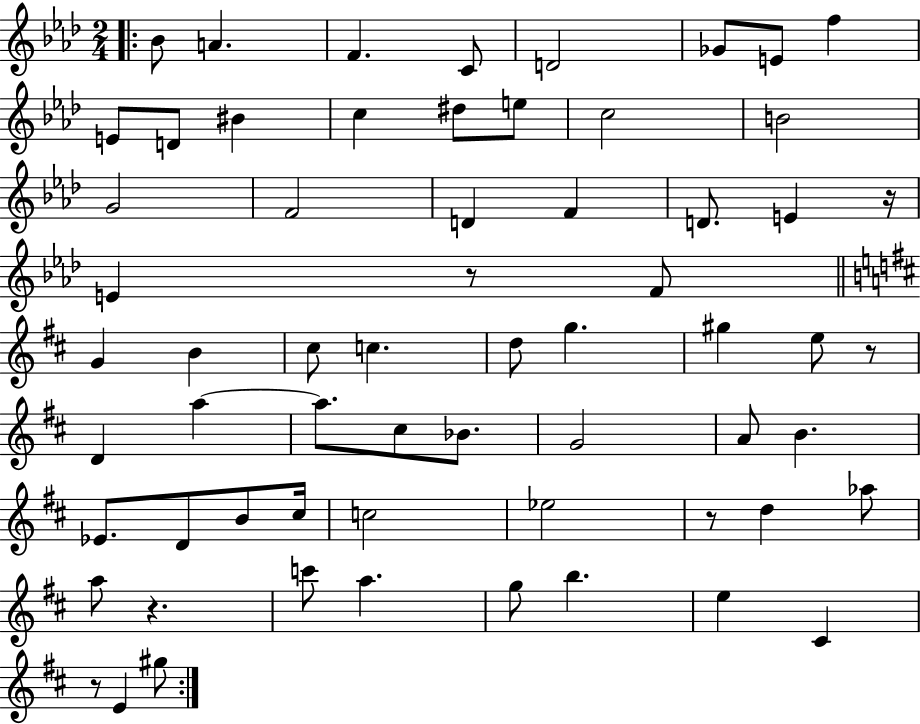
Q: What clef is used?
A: treble